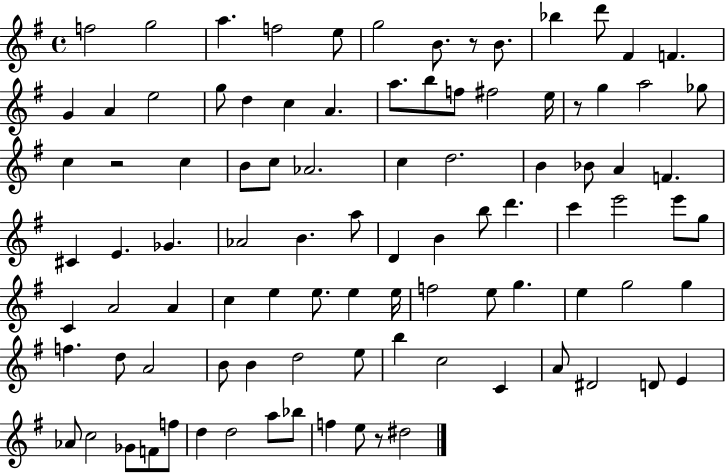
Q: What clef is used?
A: treble